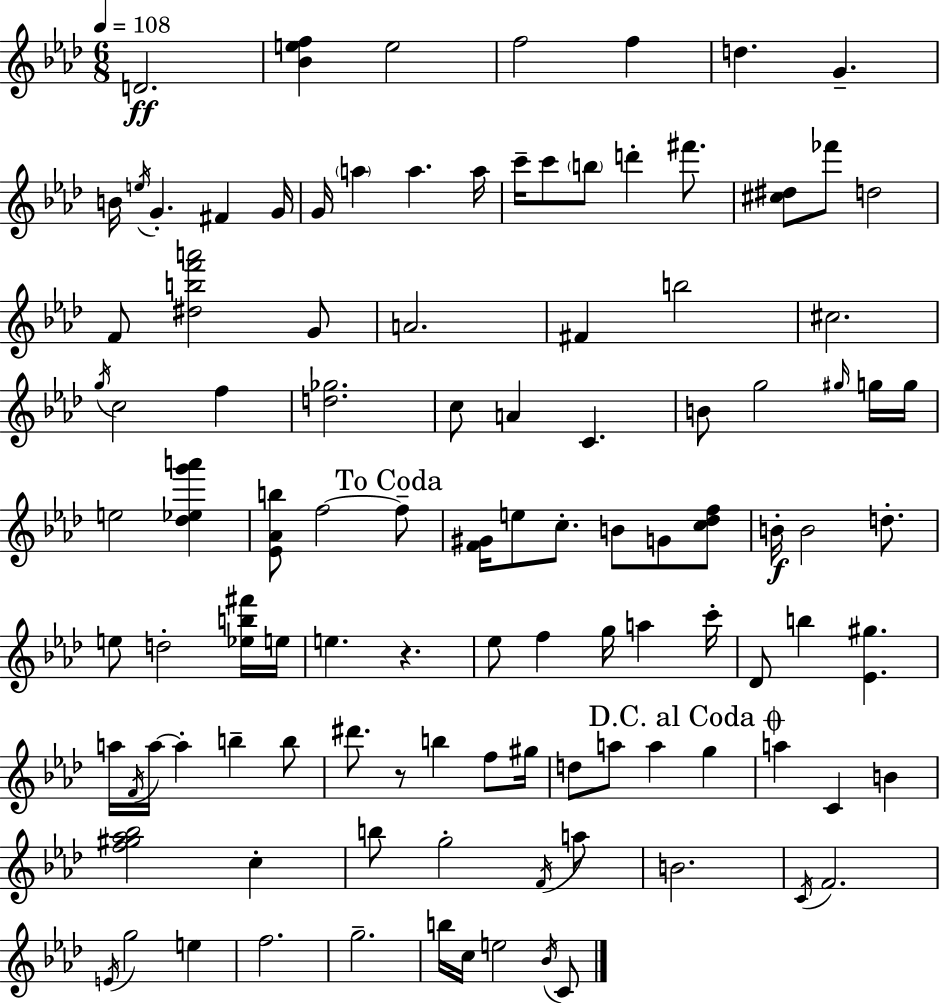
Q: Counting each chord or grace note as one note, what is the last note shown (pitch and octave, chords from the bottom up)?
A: C4